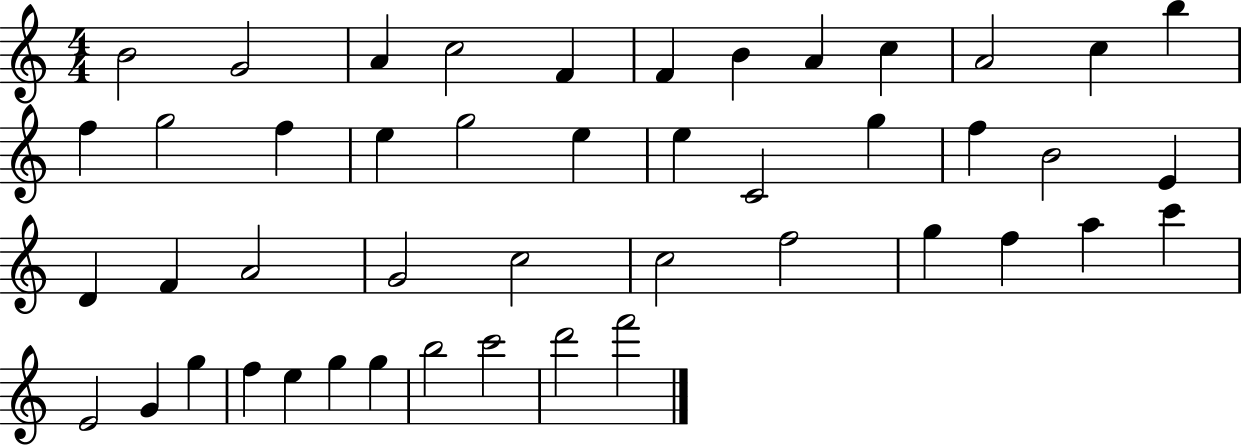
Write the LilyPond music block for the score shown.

{
  \clef treble
  \numericTimeSignature
  \time 4/4
  \key c \major
  b'2 g'2 | a'4 c''2 f'4 | f'4 b'4 a'4 c''4 | a'2 c''4 b''4 | \break f''4 g''2 f''4 | e''4 g''2 e''4 | e''4 c'2 g''4 | f''4 b'2 e'4 | \break d'4 f'4 a'2 | g'2 c''2 | c''2 f''2 | g''4 f''4 a''4 c'''4 | \break e'2 g'4 g''4 | f''4 e''4 g''4 g''4 | b''2 c'''2 | d'''2 f'''2 | \break \bar "|."
}